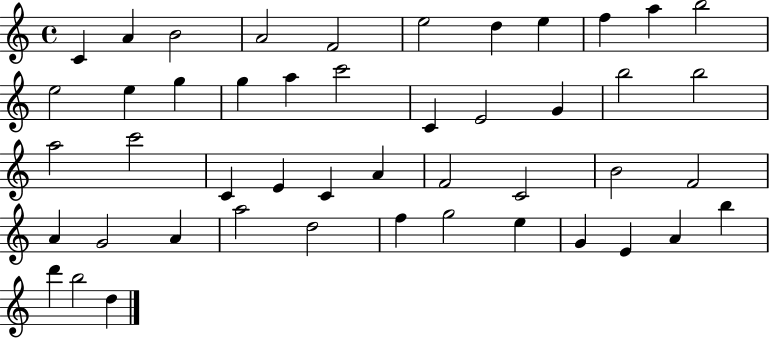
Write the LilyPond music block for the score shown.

{
  \clef treble
  \time 4/4
  \defaultTimeSignature
  \key c \major
  c'4 a'4 b'2 | a'2 f'2 | e''2 d''4 e''4 | f''4 a''4 b''2 | \break e''2 e''4 g''4 | g''4 a''4 c'''2 | c'4 e'2 g'4 | b''2 b''2 | \break a''2 c'''2 | c'4 e'4 c'4 a'4 | f'2 c'2 | b'2 f'2 | \break a'4 g'2 a'4 | a''2 d''2 | f''4 g''2 e''4 | g'4 e'4 a'4 b''4 | \break d'''4 b''2 d''4 | \bar "|."
}